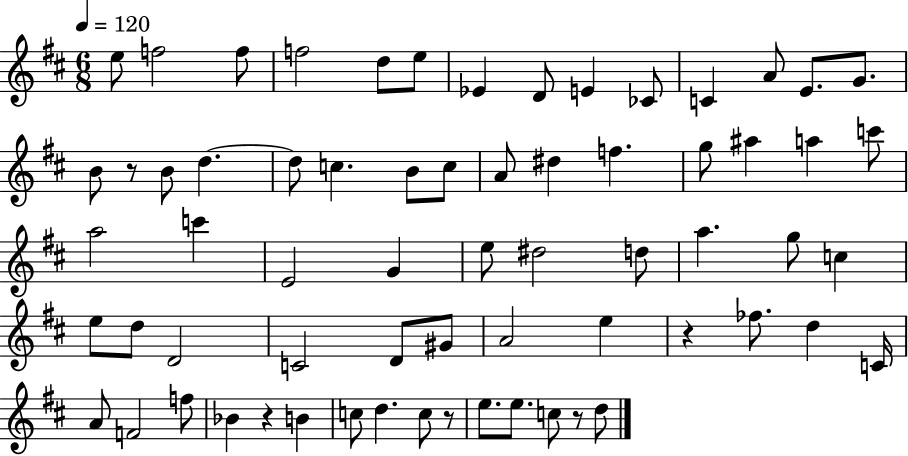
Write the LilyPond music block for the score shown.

{
  \clef treble
  \numericTimeSignature
  \time 6/8
  \key d \major
  \tempo 4 = 120
  e''8 f''2 f''8 | f''2 d''8 e''8 | ees'4 d'8 e'4 ces'8 | c'4 a'8 e'8. g'8. | \break b'8 r8 b'8 d''4.~ | d''8 c''4. b'8 c''8 | a'8 dis''4 f''4. | g''8 ais''4 a''4 c'''8 | \break a''2 c'''4 | e'2 g'4 | e''8 dis''2 d''8 | a''4. g''8 c''4 | \break e''8 d''8 d'2 | c'2 d'8 gis'8 | a'2 e''4 | r4 fes''8. d''4 c'16 | \break a'8 f'2 f''8 | bes'4 r4 b'4 | c''8 d''4. c''8 r8 | e''8. e''8. c''8 r8 d''8 | \break \bar "|."
}